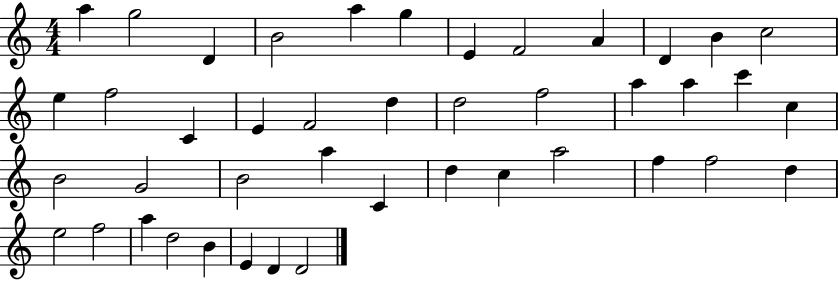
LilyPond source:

{
  \clef treble
  \numericTimeSignature
  \time 4/4
  \key c \major
  a''4 g''2 d'4 | b'2 a''4 g''4 | e'4 f'2 a'4 | d'4 b'4 c''2 | \break e''4 f''2 c'4 | e'4 f'2 d''4 | d''2 f''2 | a''4 a''4 c'''4 c''4 | \break b'2 g'2 | b'2 a''4 c'4 | d''4 c''4 a''2 | f''4 f''2 d''4 | \break e''2 f''2 | a''4 d''2 b'4 | e'4 d'4 d'2 | \bar "|."
}